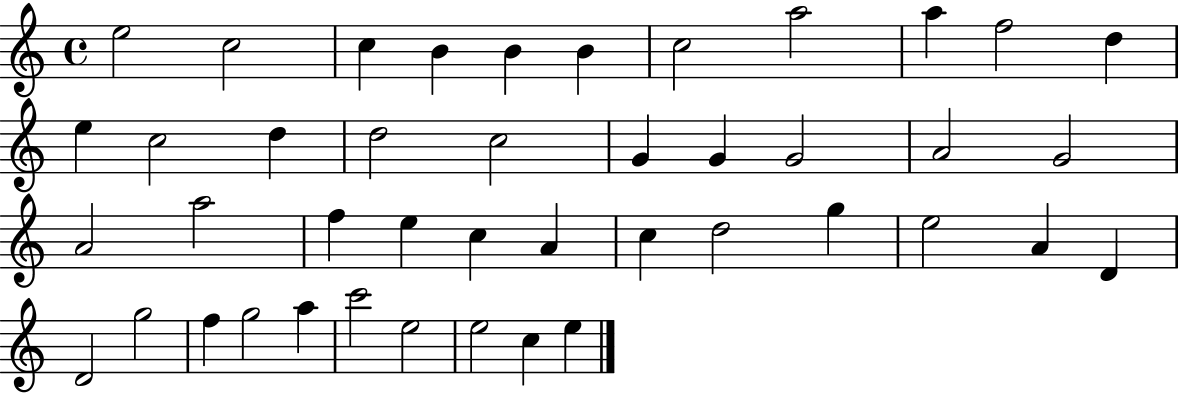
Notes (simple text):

E5/h C5/h C5/q B4/q B4/q B4/q C5/h A5/h A5/q F5/h D5/q E5/q C5/h D5/q D5/h C5/h G4/q G4/q G4/h A4/h G4/h A4/h A5/h F5/q E5/q C5/q A4/q C5/q D5/h G5/q E5/h A4/q D4/q D4/h G5/h F5/q G5/h A5/q C6/h E5/h E5/h C5/q E5/q